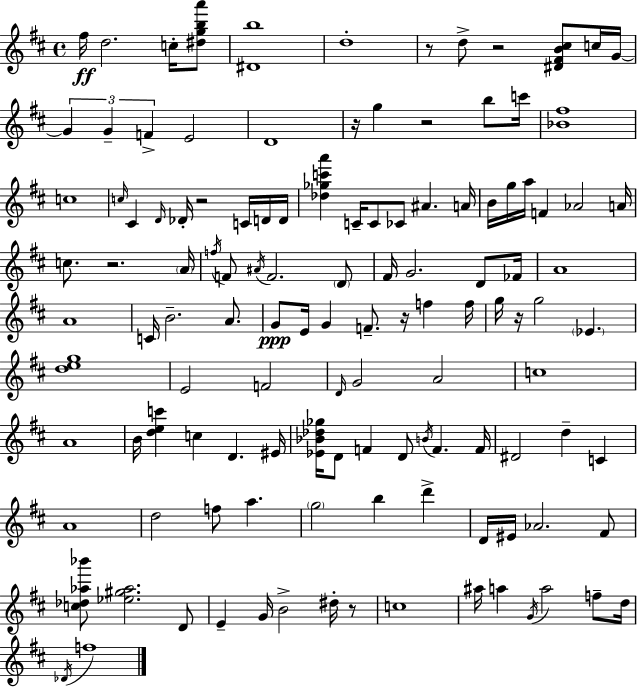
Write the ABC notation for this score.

X:1
T:
M:C
L:1/8
K:D
!ff!f/2 d6 .=c/2 [^dgba'] | [^Db]8 | .d8 | z !accent!d z4 [^DFBc] =c/2 G/2- |
(3G2 !tenuto!G2 !accent!=F2 E4 | D8 | z/2 g2 z4 b =c'/2 | [_Bf]8 |
=c8 | {=c/2} ^C2 {D/2} ._D/2 z4 =C/2 =D/2 =D/2 | [_d_g=c'a']2 !tenuto!=C/2 =C _C ^A3 =A/2 | B/2 g/2 a/2 =F2 _A4 =A/2 |
=c3/2 z6 A/2 | {/=f/2} =F {/^A/2} =F6 D | F/2 G6 D _F/2 | A8 |
A8 | =C/2 !tenuto!B6 A3/2 | !ppp!G E/2 G2 !tenuto!=F3/2 z/2 =f2 =f/2 | g/2 z/2 g4 _E3 |
[deg]8 | E4 =F4 | {D/2} G4 A4 | =c8 |
A8 | B/2 [de=c']2 =c2 D3 ^E/2 | [_E_B_d_g]/2 =D =F2 =D {/=B/2} =F3 =F/2 | ^D4 !tenuto!=d2 =C2 |
A8 | d4 =f a3 | g4 b2 !accent!d'2 | D/2 ^E/2 _A6 F |
[=c_d_a_b'] [_e^g_a]6 =D | !tenuto!E2 G/2 !accent!B4 .^d/2 z | =c8 | ^a/2 =a2 {/G/2} =a4 !tenuto!=f d/2 |
{/_D/2} =f8 |]